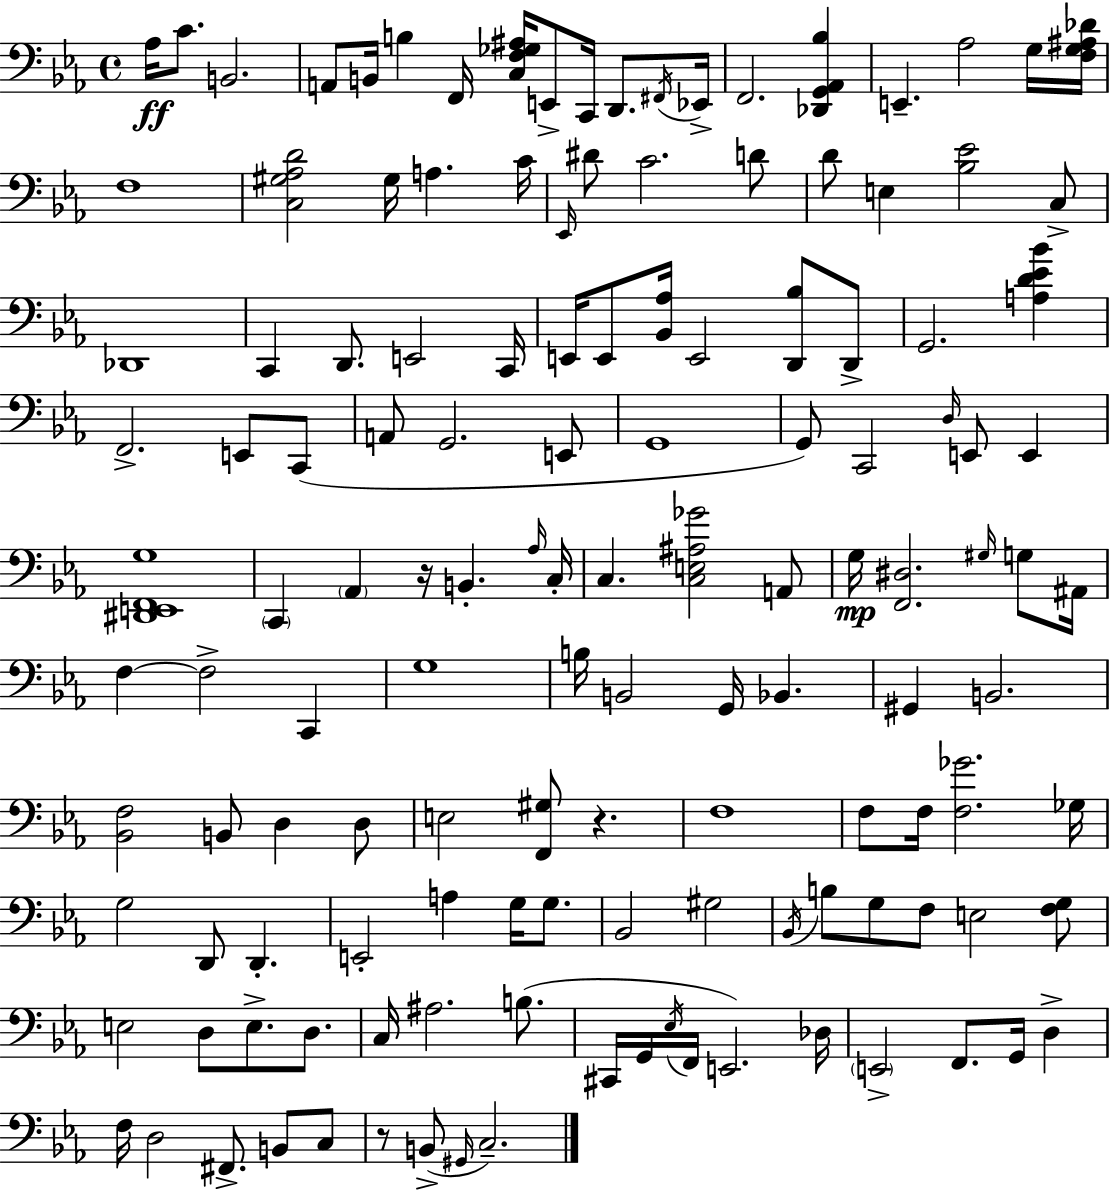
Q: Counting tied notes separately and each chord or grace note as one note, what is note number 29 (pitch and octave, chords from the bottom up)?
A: D4